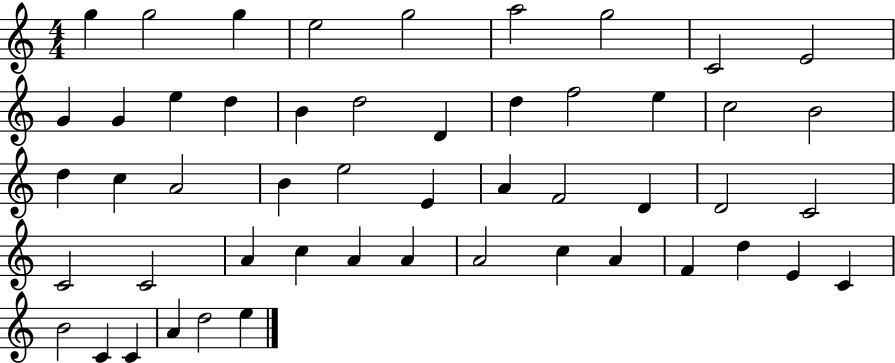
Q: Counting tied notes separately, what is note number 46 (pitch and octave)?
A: B4